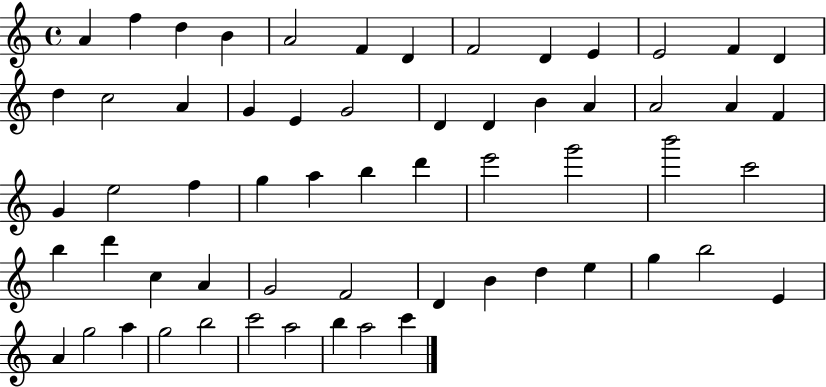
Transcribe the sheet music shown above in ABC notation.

X:1
T:
M:C
L:1/8
K:C
A2 f2 d2 B2 | A4 F2 D2 | F4 D2 E2 | E4 F2 D2 |
d2 c4 A2 | G2 E2 G4 | D2 D2 B2 A2 | A4 A2 F2 |
G2 e4 f2 | g2 a2 b2 d'2 | e'4 g'4 | b'4 c'4 |
b2 d'2 c2 A2 | G4 F4 | D2 B2 d2 e2 | g2 b4 E2 |
A2 g4 a2 | g4 b4 | c'4 a4 | b2 a4 c'2 |]